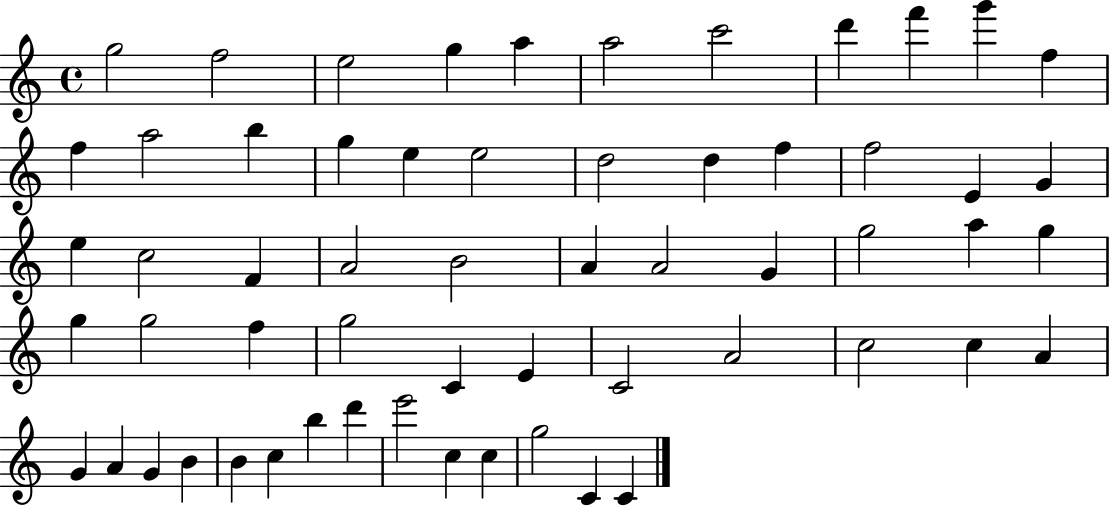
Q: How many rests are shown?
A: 0